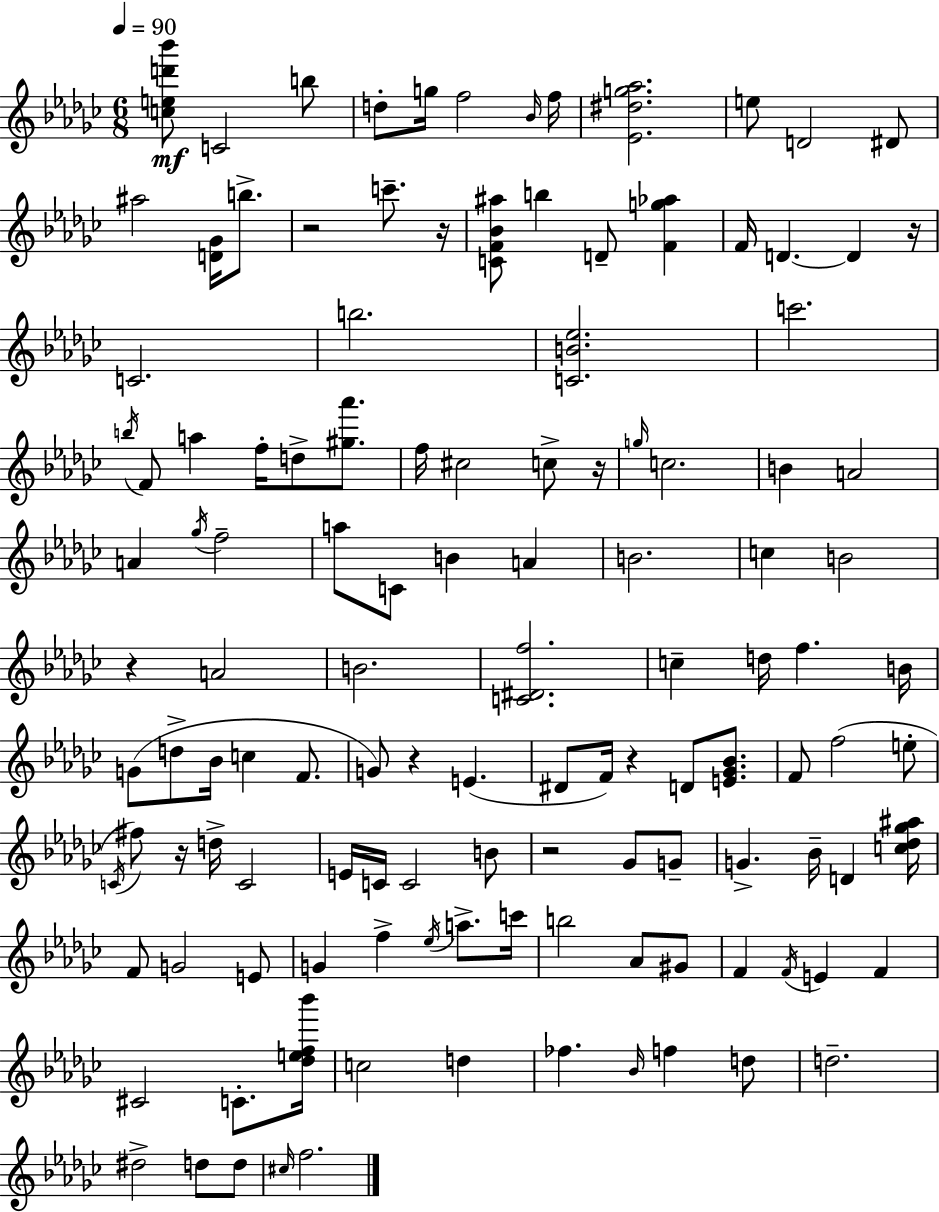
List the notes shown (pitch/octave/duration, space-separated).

[C5,E5,D6,Bb6]/e C4/h B5/e D5/e G5/s F5/h {Bb4/s} F5/s [Eb4,D#5,G5,Ab5]/h. E5/e D4/h D#4/e A#5/h [D4,Gb4]/s B5/e. R/h C6/e. R/s [C4,F4,Bb4,A#5]/e B5/q D4/e [F4,G5,Ab5]/q F4/s D4/q. D4/q R/s C4/h. B5/h. [C4,B4,Eb5]/h. C6/h. {B5/s} F4/e A5/q F5/s D5/e [G#5,Ab6]/e. F5/s C#5/h C5/e R/s {G5/s} C5/h. B4/q A4/h A4/q {Gb5/s} F5/h A5/e C4/e B4/q A4/q B4/h. C5/q B4/h R/q A4/h B4/h. [C4,D#4,F5]/h. C5/q D5/s F5/q. B4/s G4/e D5/e Bb4/s C5/q F4/e. G4/e R/q E4/q. D#4/e F4/s R/q D4/e [E4,Gb4,Bb4]/e. F4/e F5/h E5/e {C4/s} F#5/e R/s D5/s C4/h E4/s C4/s C4/h B4/e R/h Gb4/e G4/e G4/q. Bb4/s D4/q [C5,Db5,Gb5,A#5]/s F4/e G4/h E4/e G4/q F5/q {Eb5/s} A5/e. C6/s B5/h Ab4/e G#4/e F4/q {F4/s} E4/q F4/q C#4/h C4/e. [Db5,E5,F5,Bb6]/s C5/h D5/q Fb5/q. {Bb4/s} F5/q D5/e D5/h. D#5/h D5/e D5/e {C#5/s} F5/h.